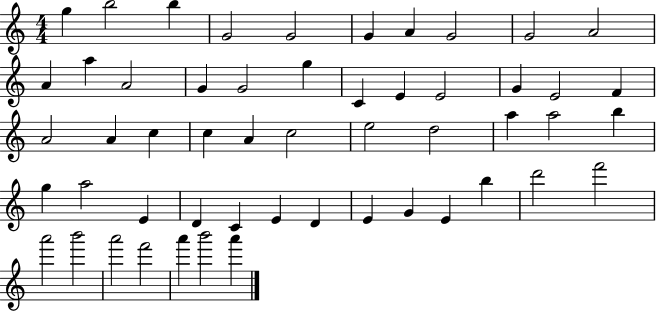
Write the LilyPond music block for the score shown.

{
  \clef treble
  \numericTimeSignature
  \time 4/4
  \key c \major
  g''4 b''2 b''4 | g'2 g'2 | g'4 a'4 g'2 | g'2 a'2 | \break a'4 a''4 a'2 | g'4 g'2 g''4 | c'4 e'4 e'2 | g'4 e'2 f'4 | \break a'2 a'4 c''4 | c''4 a'4 c''2 | e''2 d''2 | a''4 a''2 b''4 | \break g''4 a''2 e'4 | d'4 c'4 e'4 d'4 | e'4 g'4 e'4 b''4 | d'''2 f'''2 | \break a'''2 b'''2 | a'''2 f'''2 | a'''4 b'''2 a'''4 | \bar "|."
}